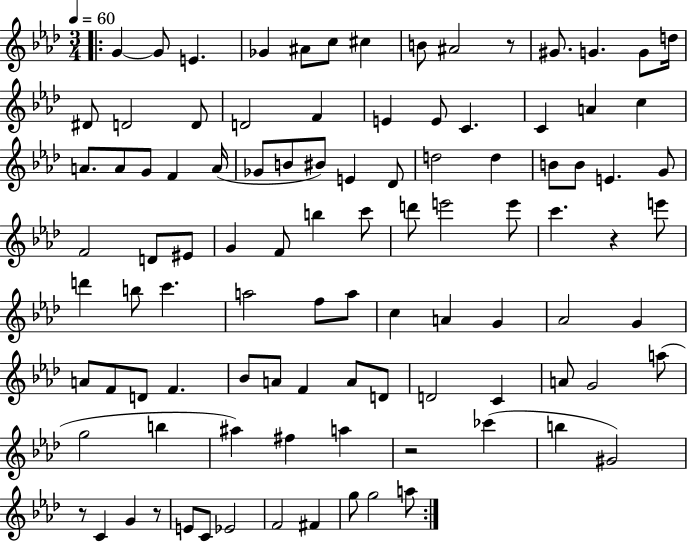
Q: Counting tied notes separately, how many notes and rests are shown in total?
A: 100